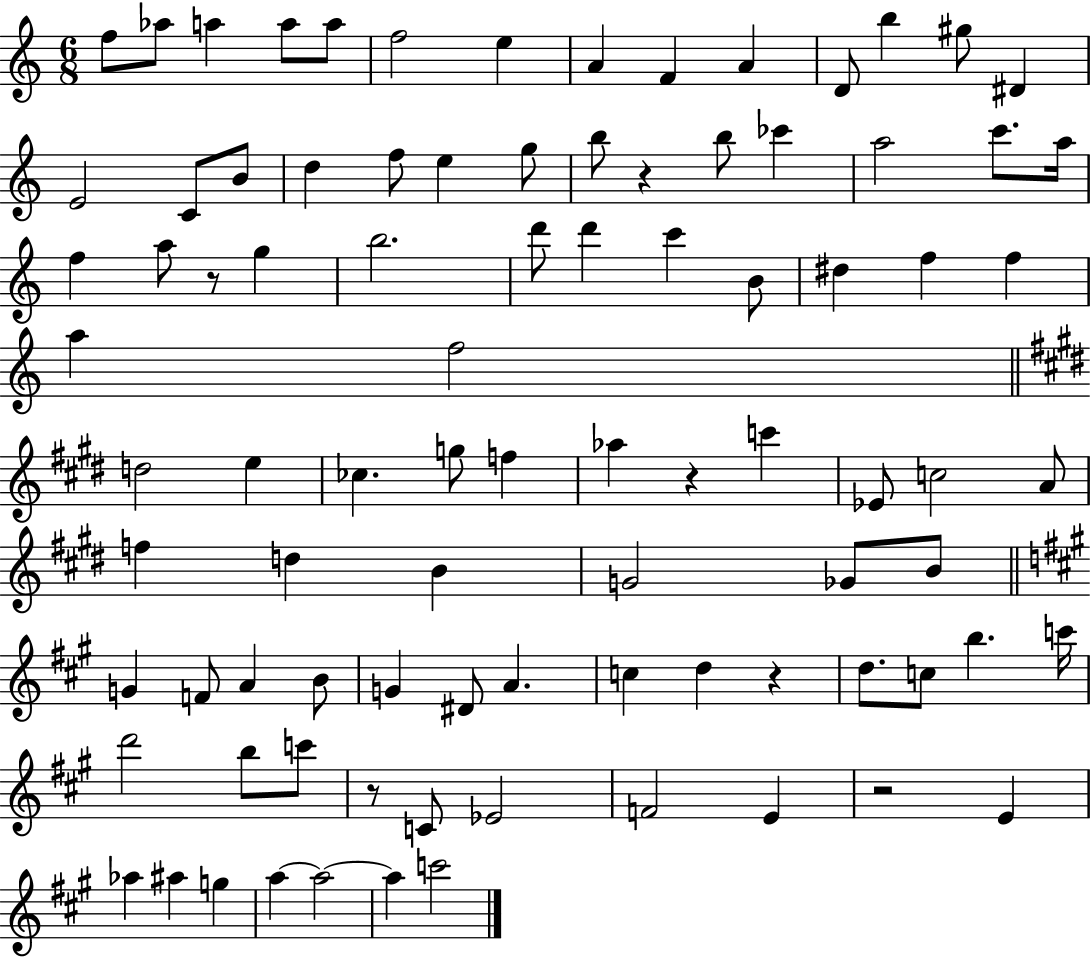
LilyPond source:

{
  \clef treble
  \numericTimeSignature
  \time 6/8
  \key c \major
  f''8 aes''8 a''4 a''8 a''8 | f''2 e''4 | a'4 f'4 a'4 | d'8 b''4 gis''8 dis'4 | \break e'2 c'8 b'8 | d''4 f''8 e''4 g''8 | b''8 r4 b''8 ces'''4 | a''2 c'''8. a''16 | \break f''4 a''8 r8 g''4 | b''2. | d'''8 d'''4 c'''4 b'8 | dis''4 f''4 f''4 | \break a''4 f''2 | \bar "||" \break \key e \major d''2 e''4 | ces''4. g''8 f''4 | aes''4 r4 c'''4 | ees'8 c''2 a'8 | \break f''4 d''4 b'4 | g'2 ges'8 b'8 | \bar "||" \break \key a \major g'4 f'8 a'4 b'8 | g'4 dis'8 a'4. | c''4 d''4 r4 | d''8. c''8 b''4. c'''16 | \break d'''2 b''8 c'''8 | r8 c'8 ees'2 | f'2 e'4 | r2 e'4 | \break aes''4 ais''4 g''4 | a''4~ a''2~ | a''4 c'''2 | \bar "|."
}